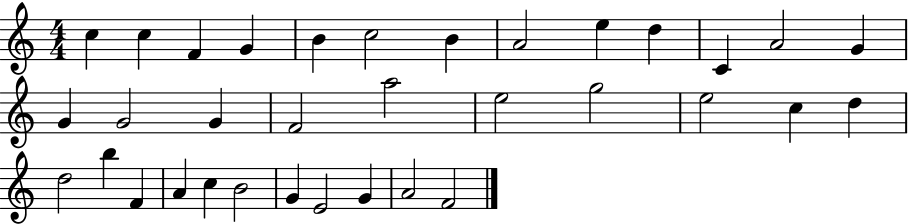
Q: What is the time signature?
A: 4/4